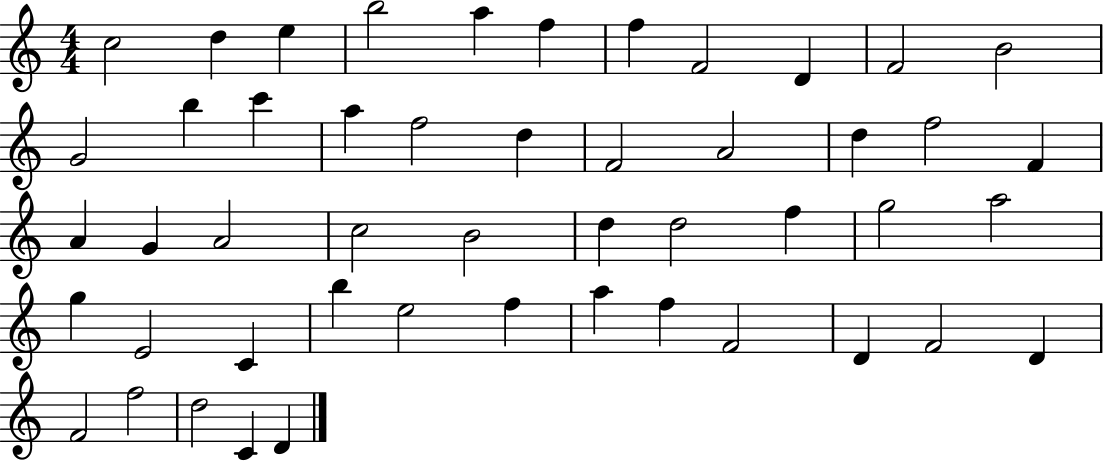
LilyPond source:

{
  \clef treble
  \numericTimeSignature
  \time 4/4
  \key c \major
  c''2 d''4 e''4 | b''2 a''4 f''4 | f''4 f'2 d'4 | f'2 b'2 | \break g'2 b''4 c'''4 | a''4 f''2 d''4 | f'2 a'2 | d''4 f''2 f'4 | \break a'4 g'4 a'2 | c''2 b'2 | d''4 d''2 f''4 | g''2 a''2 | \break g''4 e'2 c'4 | b''4 e''2 f''4 | a''4 f''4 f'2 | d'4 f'2 d'4 | \break f'2 f''2 | d''2 c'4 d'4 | \bar "|."
}